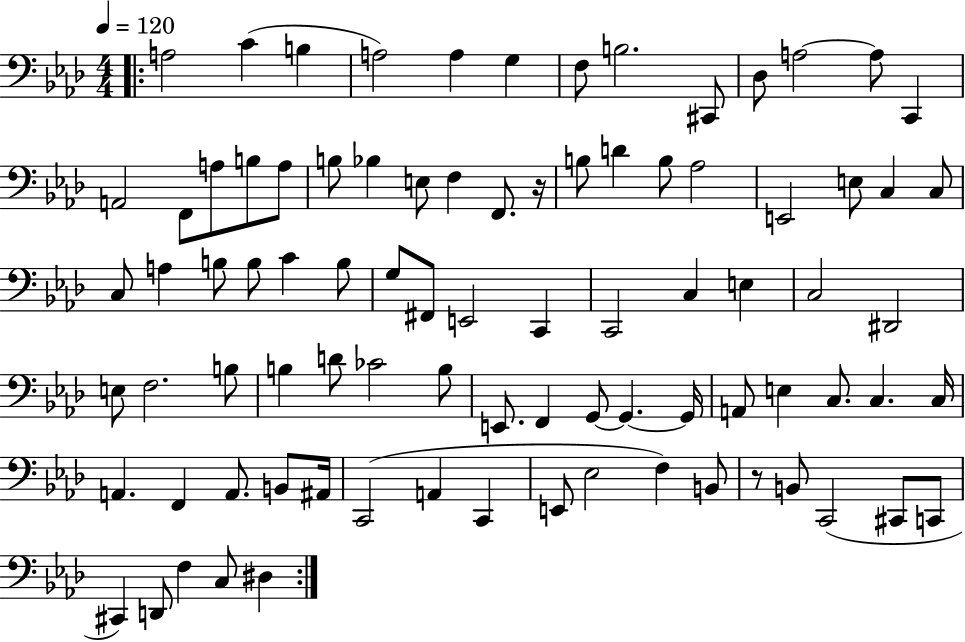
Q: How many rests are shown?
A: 2